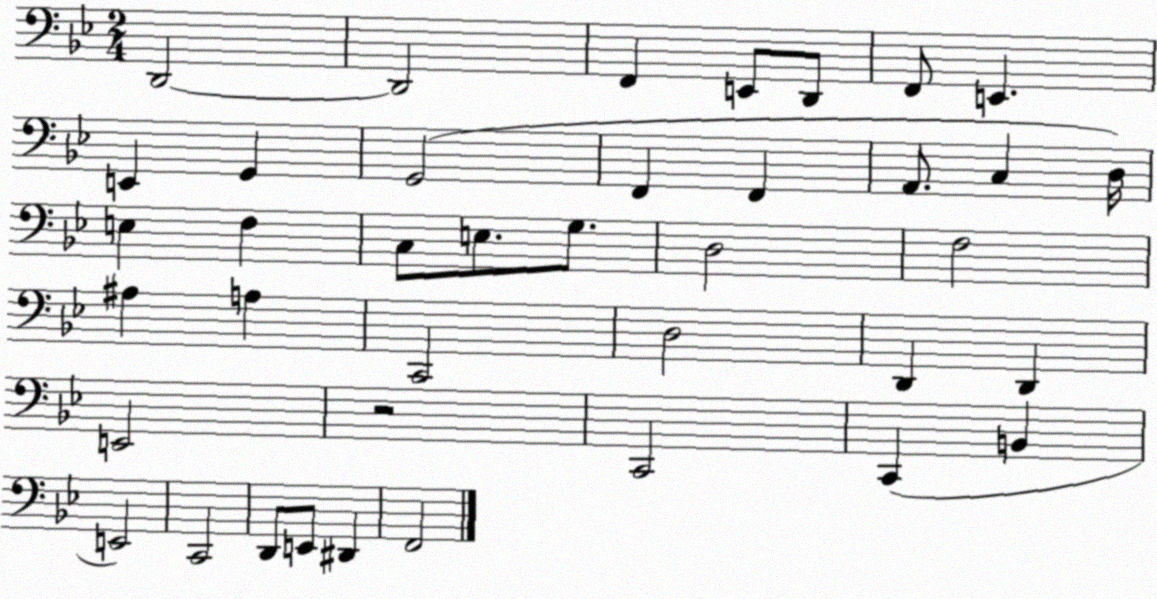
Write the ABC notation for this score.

X:1
T:
M:2/4
L:1/8
K:Bb clef=bass
D,,4- | D,,4 | F,,2 =E,, D,, | F,, =E,,3 |
=E,,2 G,,2 | (G,,4 | F,,2 F,,2 | A,,3/2 C,2 D,/2) |
=E,2 F,2 | C, =E,3/2 G,3/2 | D,4 | F,4 |
^A,2 =A,2 | C,,4 | D,4 | D,,2 D,,2 |
=E,,4 | z4 | C,,4 | (C,,2 =B,,2 |
=E,,4) | C,,4 | D,, =E,, ^D,,2 | F,,4 |]